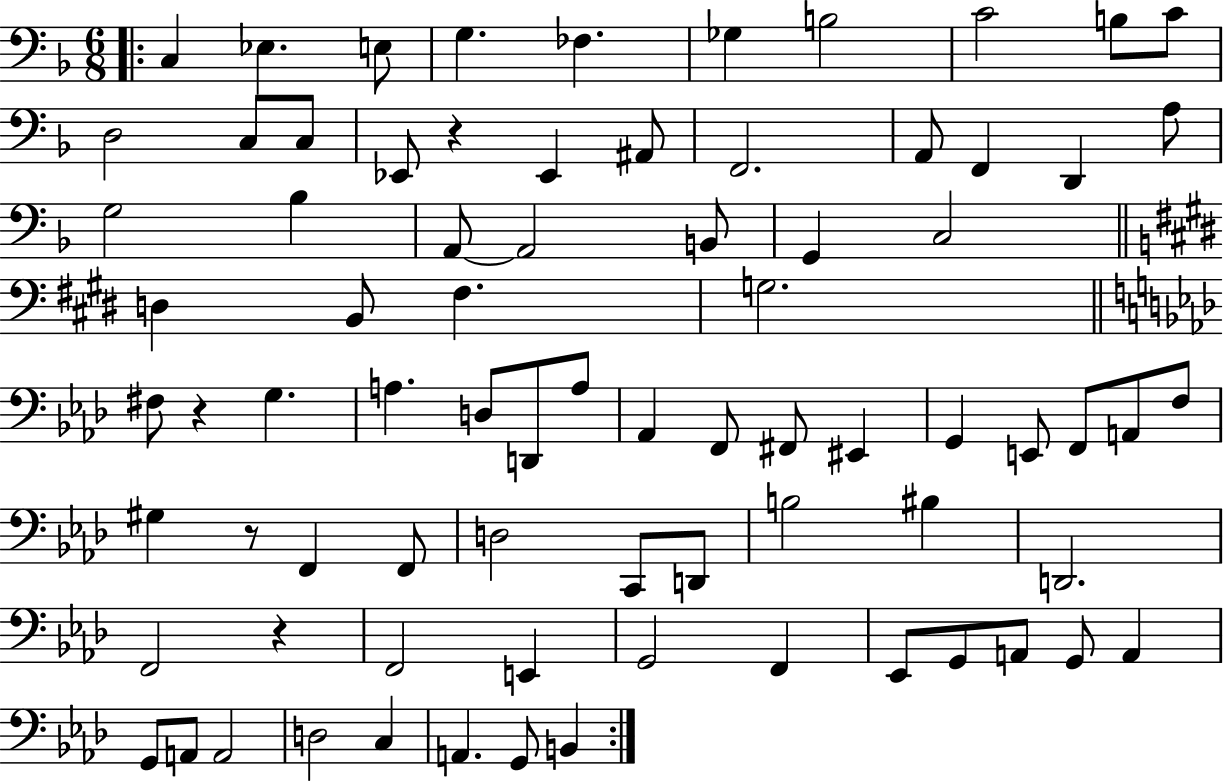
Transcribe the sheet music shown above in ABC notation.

X:1
T:
M:6/8
L:1/8
K:F clef=bass
|: C,2 _E,3 =E, | G,3 _F,3 | _G,2 =B,4 | C4 =B, C |
D,4 C, C, | _E,, z2 _E,,2 ^A,, | F,,6 | A,, F,,2 D,,2 A, |
G,4 B,2 | A,,- A,,4 =B,, | G,,2 C,4 ||
K:E clef=bass
=D,2 B,, F,3 | =G,6 ||
K:Fm clef=bass
^F, z2 G,3 | =A,3 =D, =D,, =A, | A,,2 F,, ^F,, ^E,,2 | G,,2 =E,, F,, =A,, F, |
^G,2 z F,,2 F,, | =D,4 C,, =D,, | =B,4 ^B,2 | =D,,6 |
F,,4 z2 | F,,4 =E,,2 | G,,4 F,,2 | E,, G,, =A,, G,, =A,,2 |
G,, =A,, =A,,4 | =D,4 C,2 | =A,,3 G,, =B,,2 :|